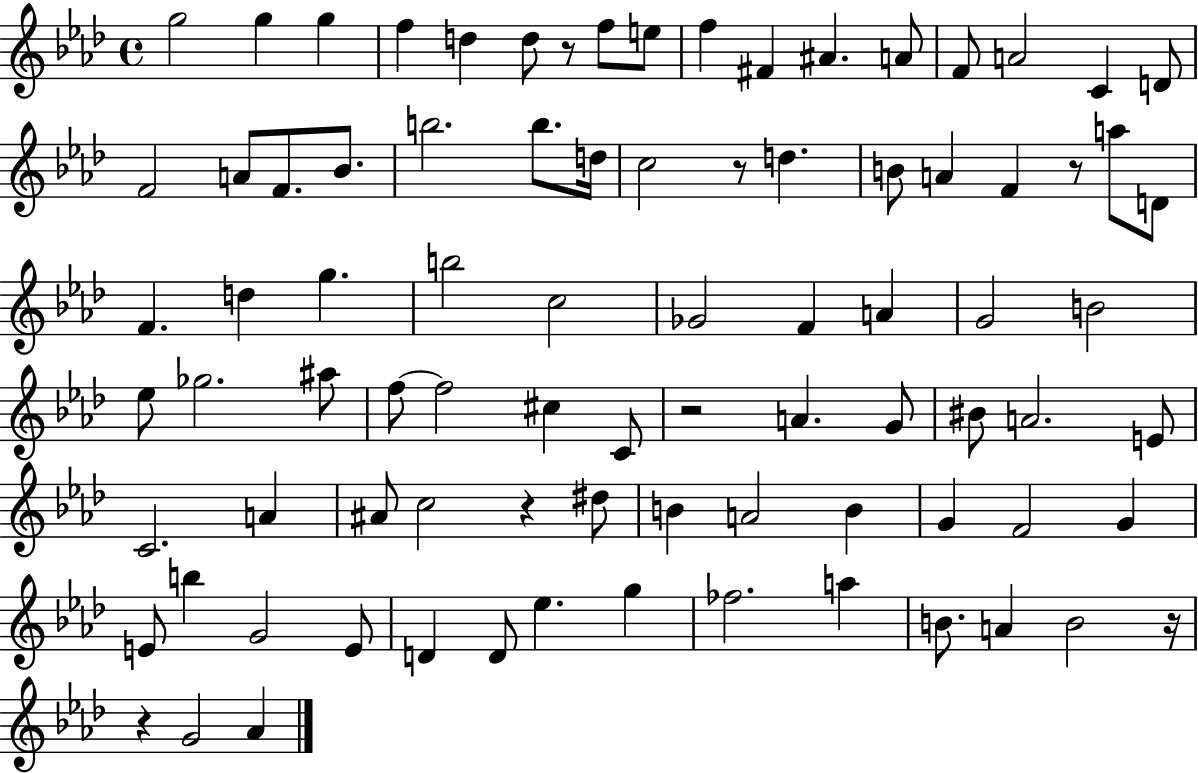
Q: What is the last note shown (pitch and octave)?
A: Ab4